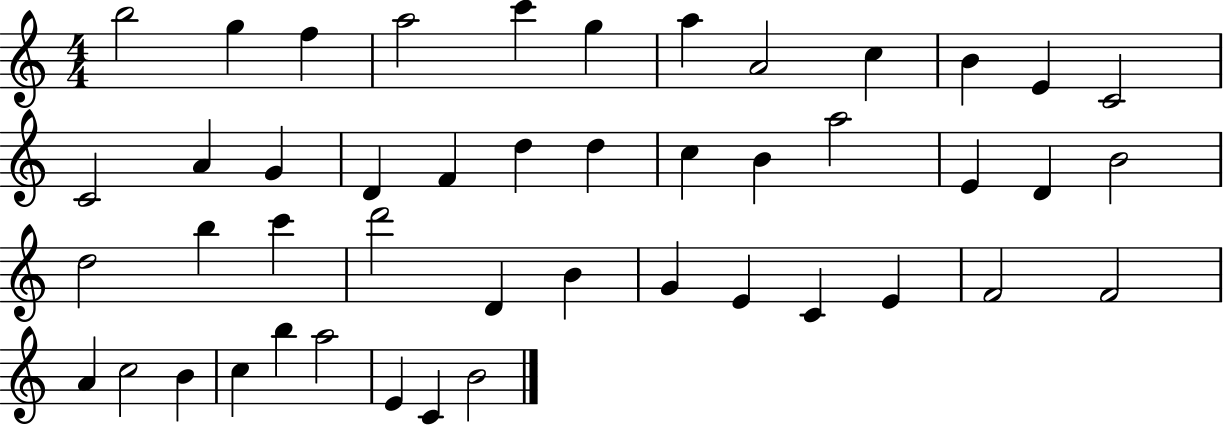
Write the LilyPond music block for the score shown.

{
  \clef treble
  \numericTimeSignature
  \time 4/4
  \key c \major
  b''2 g''4 f''4 | a''2 c'''4 g''4 | a''4 a'2 c''4 | b'4 e'4 c'2 | \break c'2 a'4 g'4 | d'4 f'4 d''4 d''4 | c''4 b'4 a''2 | e'4 d'4 b'2 | \break d''2 b''4 c'''4 | d'''2 d'4 b'4 | g'4 e'4 c'4 e'4 | f'2 f'2 | \break a'4 c''2 b'4 | c''4 b''4 a''2 | e'4 c'4 b'2 | \bar "|."
}